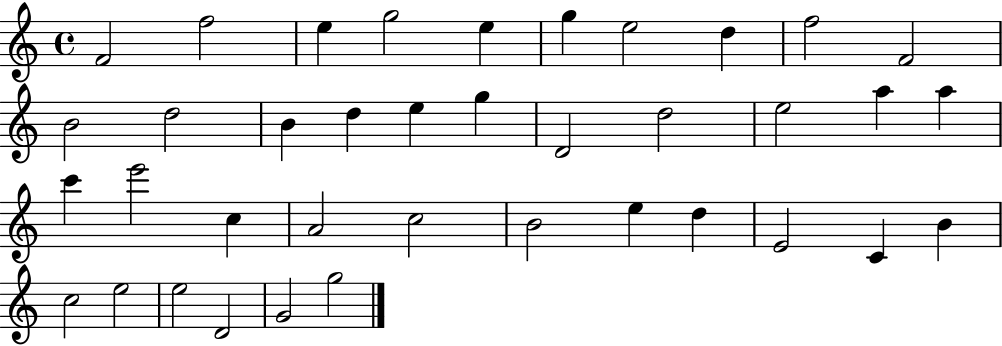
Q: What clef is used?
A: treble